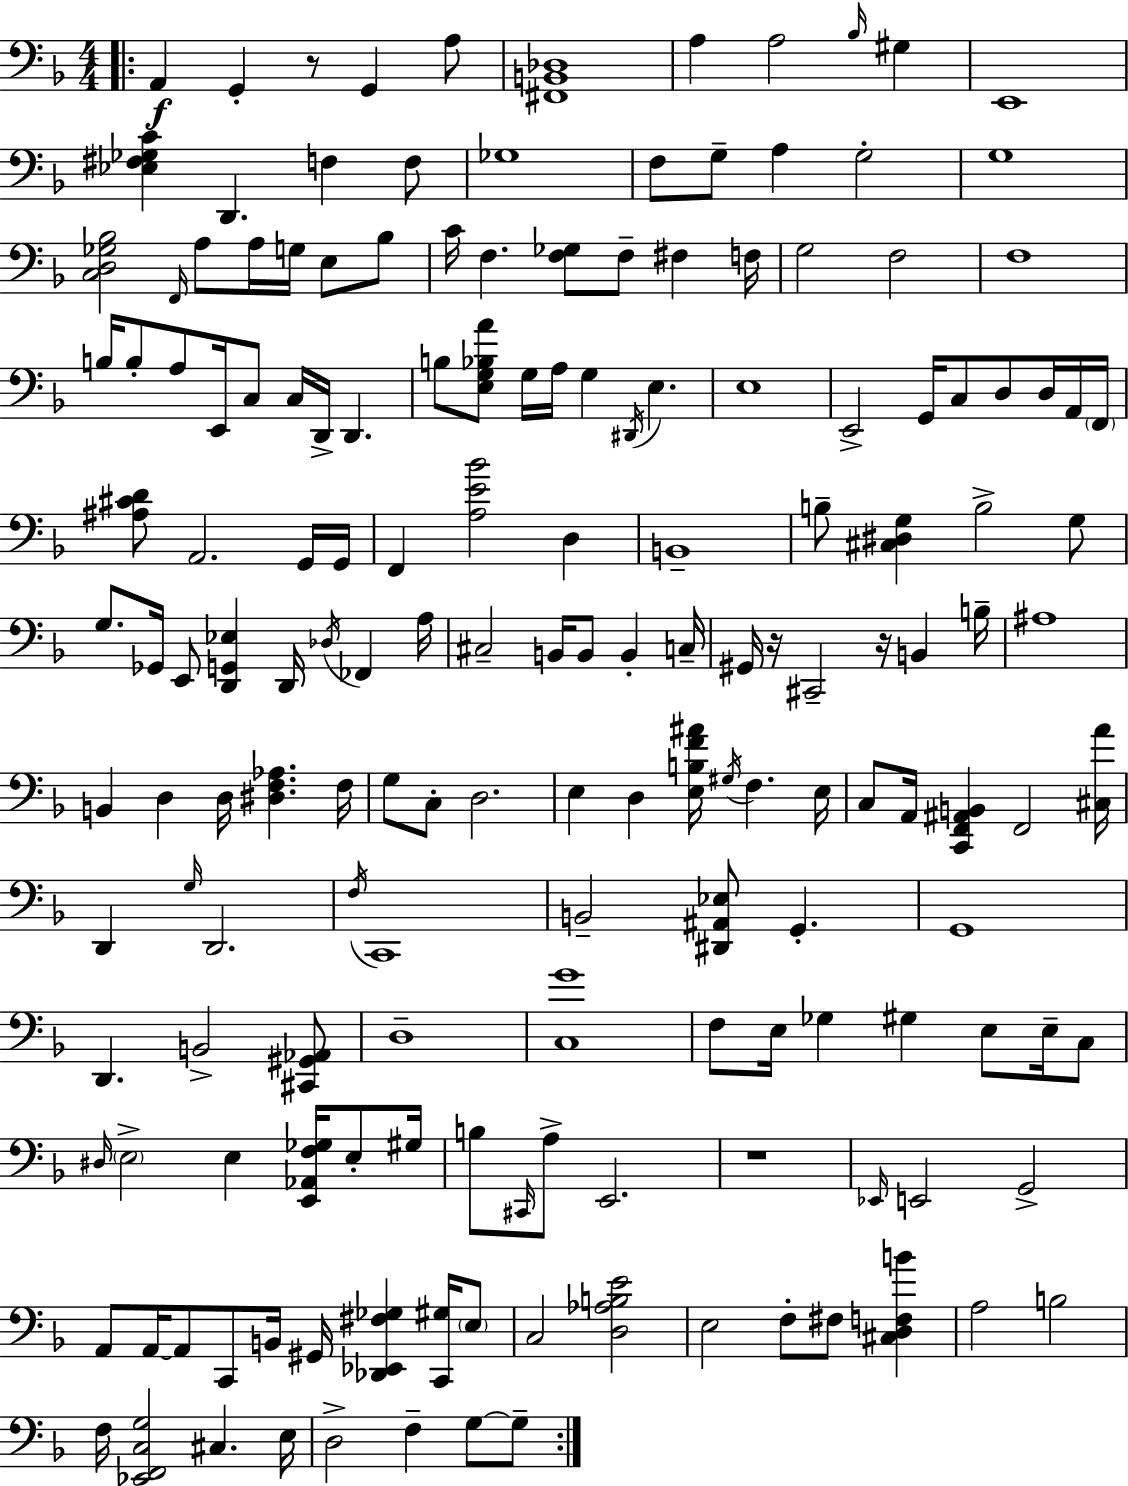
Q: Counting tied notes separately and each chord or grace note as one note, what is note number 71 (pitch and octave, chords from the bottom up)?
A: G3